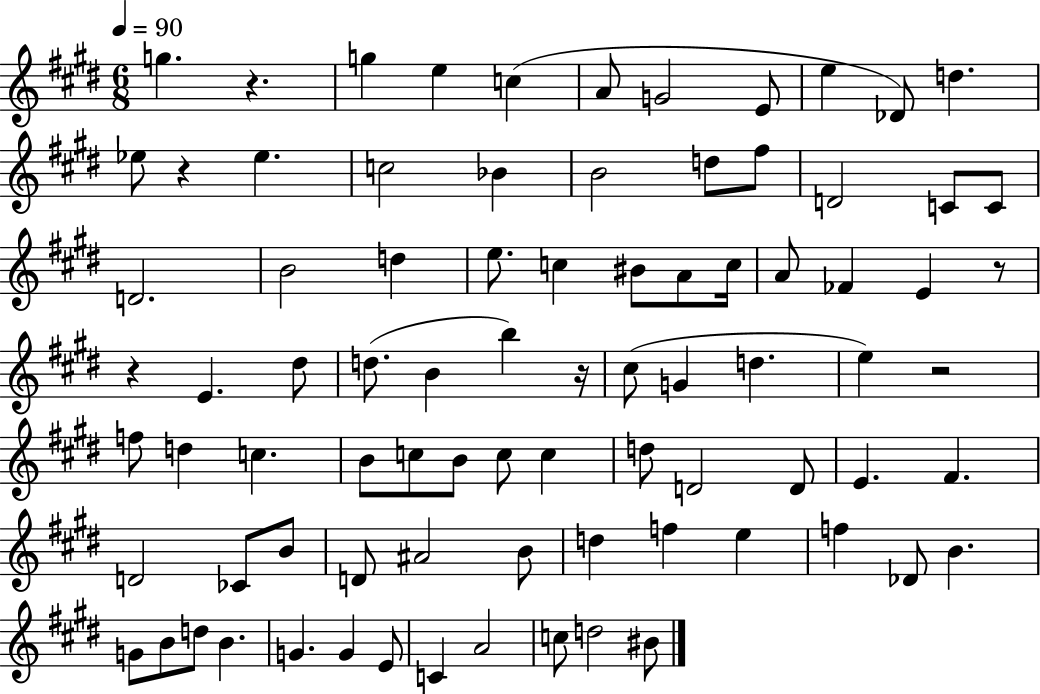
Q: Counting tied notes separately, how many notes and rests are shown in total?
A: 83